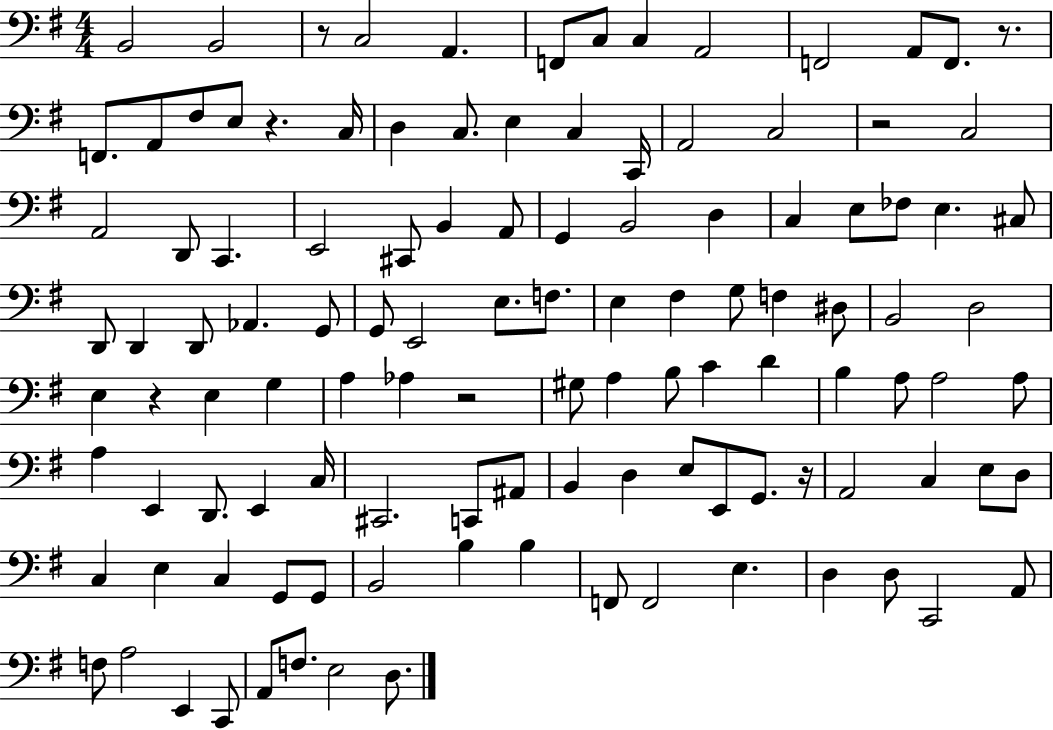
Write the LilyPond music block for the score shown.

{
  \clef bass
  \numericTimeSignature
  \time 4/4
  \key g \major
  b,2 b,2 | r8 c2 a,4. | f,8 c8 c4 a,2 | f,2 a,8 f,8. r8. | \break f,8. a,8 fis8 e8 r4. c16 | d4 c8. e4 c4 c,16 | a,2 c2 | r2 c2 | \break a,2 d,8 c,4. | e,2 cis,8 b,4 a,8 | g,4 b,2 d4 | c4 e8 fes8 e4. cis8 | \break d,8 d,4 d,8 aes,4. g,8 | g,8 e,2 e8. f8. | e4 fis4 g8 f4 dis8 | b,2 d2 | \break e4 r4 e4 g4 | a4 aes4 r2 | gis8 a4 b8 c'4 d'4 | b4 a8 a2 a8 | \break a4 e,4 d,8. e,4 c16 | cis,2. c,8 ais,8 | b,4 d4 e8 e,8 g,8. r16 | a,2 c4 e8 d8 | \break c4 e4 c4 g,8 g,8 | b,2 b4 b4 | f,8 f,2 e4. | d4 d8 c,2 a,8 | \break f8 a2 e,4 c,8 | a,8 f8. e2 d8. | \bar "|."
}